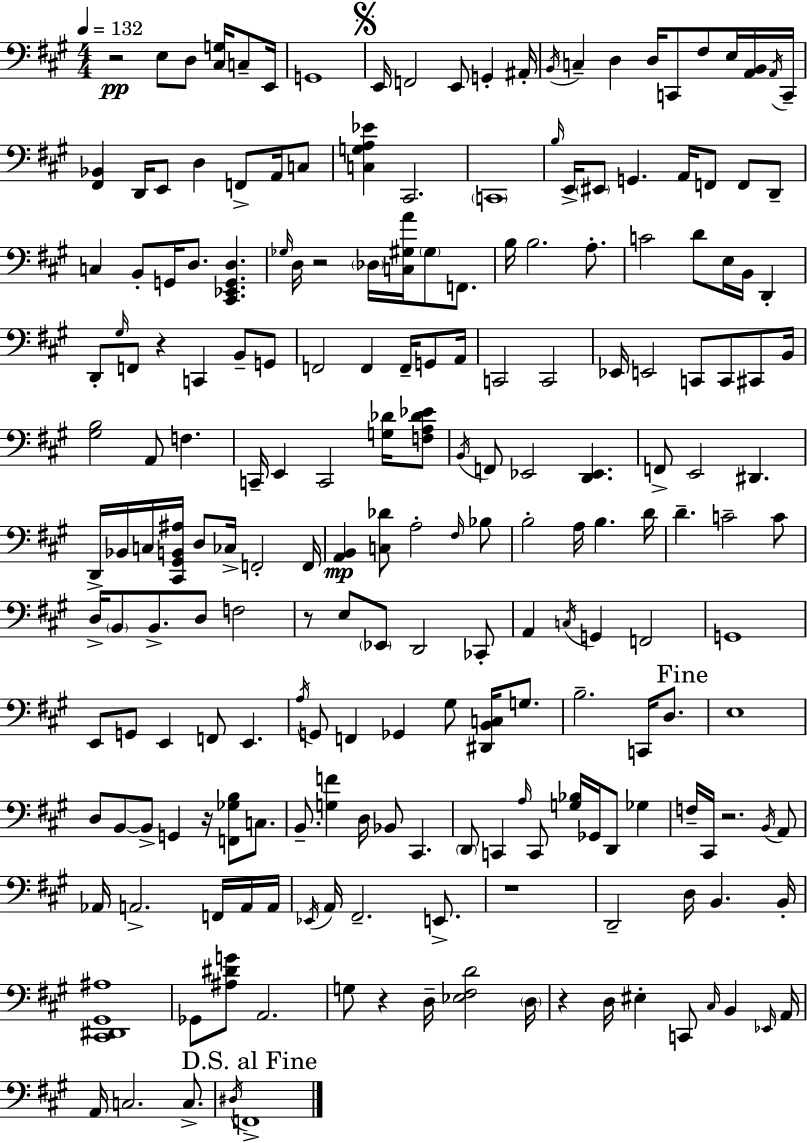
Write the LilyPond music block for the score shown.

{
  \clef bass
  \numericTimeSignature
  \time 4/4
  \key a \major
  \tempo 4 = 132
  r2\pp e8 d8 <cis g>16 c8-- e,16 | g,1 | \mark \markup { \musicglyph "scripts.segno" } e,16 f,2 e,8 g,4-. ais,16-. | \acciaccatura { b,16 } c4-- d4 d16 c,8 fis8 e16 <a, b,>16 \acciaccatura { a,16 } c,16-- | \break <fis, bes,>4 d,16 e,8 d4 f,8-> a,16 c8 | <c g a ees'>4 cis,2. | \parenthesize c,1 | \grace { b16 } e,16-> \parenthesize eis,8 g,4. a,16 f,8 f,8 d,8-- | \break c4 b,8-. g,16 d8. <cis, ees, g, d>4. | \grace { ges16 } d16 r2 \parenthesize des16 <c gis a'>16 \parenthesize gis8 f,8. | b16 b2. a8.-. | c'2 d'8 e16 b,16 d,4-. | \break d,8-. \grace { gis16 } f,8 r4 c,4 b,8-- g,8 | f,2 f,4 f,16-- g,8 a,16 | c,2 c,2 | ees,16 e,2 c,8 c,8 cis,8 b,16 | \break <gis b>2 a,8 f4. | c,16-- e,4 c,2 <g des'>16 <f a des' ees'>8 | \acciaccatura { b,16 } f,8 ees,2 <d, ees,>4. | f,8-> e,2 dis,4. | \break d,16-> bes,16 c16 <cis, gis, b, ais>16 d8 ces16-> f,2-. f,16 | <a, b,>4\mp <c des'>8 a2-. \grace { fis16 } bes8 | b2-. a16 b4. d'16 | d'4.-- c'2-- c'8 | \break d16-> \parenthesize b,8 b,8.-> d8 f2 | r8 e8 \parenthesize ees,8 d,2 ces,8-. | a,4 \acciaccatura { c16 } g,4 f,2 | g,1 | \break e,8 g,8 e,4 f,8 e,4. | \acciaccatura { a16 } g,8 f,4 ges,4 gis8 <dis, b, c>16 g8. | b2.-- c,16 d8. | \once \override Score.RehearsalMark.break-visibility = #begin-of-line-invisible \once \override Score.RehearsalMark.self-alignment-X = #RIGHT \mark "Fine" e1 | \break d8 b,8~ b,8-> g,4 r16 <f, ges b>8 c8. | b,8.-- <g f'>4 d16 bes,8 cis,4. | \parenthesize d,8 c,4 \grace { a16 } c,8 <g bes>16 ges,16 d,8 ges4 | f16-- cis,16 r2. \acciaccatura { b,16 } a,8 | \break aes,16 a,2.-> f,16 a,16 a,16 | \acciaccatura { ees,16 } a,16 fis,2.-- e,8.-> | r1 | d,2-- d16 b,4. b,16-. | \break <cis, dis, gis, ais>1 | ges,8 <ais dis' g'>8 a,2. | g8 r4 d16-- <ees fis d'>2 \parenthesize d16 | r4 d16 eis4-. c,8 \grace { cis16 } b,4 \grace { ees,16 } a,16 | \break a,16 c2. c8.-> | \acciaccatura { dis16 } f,1-> | \once \override Score.RehearsalMark.break-visibility = #begin-of-line-invisible \once \override Score.RehearsalMark.self-alignment-X = #RIGHT \mark "D.S. al Fine" \bar "|."
}